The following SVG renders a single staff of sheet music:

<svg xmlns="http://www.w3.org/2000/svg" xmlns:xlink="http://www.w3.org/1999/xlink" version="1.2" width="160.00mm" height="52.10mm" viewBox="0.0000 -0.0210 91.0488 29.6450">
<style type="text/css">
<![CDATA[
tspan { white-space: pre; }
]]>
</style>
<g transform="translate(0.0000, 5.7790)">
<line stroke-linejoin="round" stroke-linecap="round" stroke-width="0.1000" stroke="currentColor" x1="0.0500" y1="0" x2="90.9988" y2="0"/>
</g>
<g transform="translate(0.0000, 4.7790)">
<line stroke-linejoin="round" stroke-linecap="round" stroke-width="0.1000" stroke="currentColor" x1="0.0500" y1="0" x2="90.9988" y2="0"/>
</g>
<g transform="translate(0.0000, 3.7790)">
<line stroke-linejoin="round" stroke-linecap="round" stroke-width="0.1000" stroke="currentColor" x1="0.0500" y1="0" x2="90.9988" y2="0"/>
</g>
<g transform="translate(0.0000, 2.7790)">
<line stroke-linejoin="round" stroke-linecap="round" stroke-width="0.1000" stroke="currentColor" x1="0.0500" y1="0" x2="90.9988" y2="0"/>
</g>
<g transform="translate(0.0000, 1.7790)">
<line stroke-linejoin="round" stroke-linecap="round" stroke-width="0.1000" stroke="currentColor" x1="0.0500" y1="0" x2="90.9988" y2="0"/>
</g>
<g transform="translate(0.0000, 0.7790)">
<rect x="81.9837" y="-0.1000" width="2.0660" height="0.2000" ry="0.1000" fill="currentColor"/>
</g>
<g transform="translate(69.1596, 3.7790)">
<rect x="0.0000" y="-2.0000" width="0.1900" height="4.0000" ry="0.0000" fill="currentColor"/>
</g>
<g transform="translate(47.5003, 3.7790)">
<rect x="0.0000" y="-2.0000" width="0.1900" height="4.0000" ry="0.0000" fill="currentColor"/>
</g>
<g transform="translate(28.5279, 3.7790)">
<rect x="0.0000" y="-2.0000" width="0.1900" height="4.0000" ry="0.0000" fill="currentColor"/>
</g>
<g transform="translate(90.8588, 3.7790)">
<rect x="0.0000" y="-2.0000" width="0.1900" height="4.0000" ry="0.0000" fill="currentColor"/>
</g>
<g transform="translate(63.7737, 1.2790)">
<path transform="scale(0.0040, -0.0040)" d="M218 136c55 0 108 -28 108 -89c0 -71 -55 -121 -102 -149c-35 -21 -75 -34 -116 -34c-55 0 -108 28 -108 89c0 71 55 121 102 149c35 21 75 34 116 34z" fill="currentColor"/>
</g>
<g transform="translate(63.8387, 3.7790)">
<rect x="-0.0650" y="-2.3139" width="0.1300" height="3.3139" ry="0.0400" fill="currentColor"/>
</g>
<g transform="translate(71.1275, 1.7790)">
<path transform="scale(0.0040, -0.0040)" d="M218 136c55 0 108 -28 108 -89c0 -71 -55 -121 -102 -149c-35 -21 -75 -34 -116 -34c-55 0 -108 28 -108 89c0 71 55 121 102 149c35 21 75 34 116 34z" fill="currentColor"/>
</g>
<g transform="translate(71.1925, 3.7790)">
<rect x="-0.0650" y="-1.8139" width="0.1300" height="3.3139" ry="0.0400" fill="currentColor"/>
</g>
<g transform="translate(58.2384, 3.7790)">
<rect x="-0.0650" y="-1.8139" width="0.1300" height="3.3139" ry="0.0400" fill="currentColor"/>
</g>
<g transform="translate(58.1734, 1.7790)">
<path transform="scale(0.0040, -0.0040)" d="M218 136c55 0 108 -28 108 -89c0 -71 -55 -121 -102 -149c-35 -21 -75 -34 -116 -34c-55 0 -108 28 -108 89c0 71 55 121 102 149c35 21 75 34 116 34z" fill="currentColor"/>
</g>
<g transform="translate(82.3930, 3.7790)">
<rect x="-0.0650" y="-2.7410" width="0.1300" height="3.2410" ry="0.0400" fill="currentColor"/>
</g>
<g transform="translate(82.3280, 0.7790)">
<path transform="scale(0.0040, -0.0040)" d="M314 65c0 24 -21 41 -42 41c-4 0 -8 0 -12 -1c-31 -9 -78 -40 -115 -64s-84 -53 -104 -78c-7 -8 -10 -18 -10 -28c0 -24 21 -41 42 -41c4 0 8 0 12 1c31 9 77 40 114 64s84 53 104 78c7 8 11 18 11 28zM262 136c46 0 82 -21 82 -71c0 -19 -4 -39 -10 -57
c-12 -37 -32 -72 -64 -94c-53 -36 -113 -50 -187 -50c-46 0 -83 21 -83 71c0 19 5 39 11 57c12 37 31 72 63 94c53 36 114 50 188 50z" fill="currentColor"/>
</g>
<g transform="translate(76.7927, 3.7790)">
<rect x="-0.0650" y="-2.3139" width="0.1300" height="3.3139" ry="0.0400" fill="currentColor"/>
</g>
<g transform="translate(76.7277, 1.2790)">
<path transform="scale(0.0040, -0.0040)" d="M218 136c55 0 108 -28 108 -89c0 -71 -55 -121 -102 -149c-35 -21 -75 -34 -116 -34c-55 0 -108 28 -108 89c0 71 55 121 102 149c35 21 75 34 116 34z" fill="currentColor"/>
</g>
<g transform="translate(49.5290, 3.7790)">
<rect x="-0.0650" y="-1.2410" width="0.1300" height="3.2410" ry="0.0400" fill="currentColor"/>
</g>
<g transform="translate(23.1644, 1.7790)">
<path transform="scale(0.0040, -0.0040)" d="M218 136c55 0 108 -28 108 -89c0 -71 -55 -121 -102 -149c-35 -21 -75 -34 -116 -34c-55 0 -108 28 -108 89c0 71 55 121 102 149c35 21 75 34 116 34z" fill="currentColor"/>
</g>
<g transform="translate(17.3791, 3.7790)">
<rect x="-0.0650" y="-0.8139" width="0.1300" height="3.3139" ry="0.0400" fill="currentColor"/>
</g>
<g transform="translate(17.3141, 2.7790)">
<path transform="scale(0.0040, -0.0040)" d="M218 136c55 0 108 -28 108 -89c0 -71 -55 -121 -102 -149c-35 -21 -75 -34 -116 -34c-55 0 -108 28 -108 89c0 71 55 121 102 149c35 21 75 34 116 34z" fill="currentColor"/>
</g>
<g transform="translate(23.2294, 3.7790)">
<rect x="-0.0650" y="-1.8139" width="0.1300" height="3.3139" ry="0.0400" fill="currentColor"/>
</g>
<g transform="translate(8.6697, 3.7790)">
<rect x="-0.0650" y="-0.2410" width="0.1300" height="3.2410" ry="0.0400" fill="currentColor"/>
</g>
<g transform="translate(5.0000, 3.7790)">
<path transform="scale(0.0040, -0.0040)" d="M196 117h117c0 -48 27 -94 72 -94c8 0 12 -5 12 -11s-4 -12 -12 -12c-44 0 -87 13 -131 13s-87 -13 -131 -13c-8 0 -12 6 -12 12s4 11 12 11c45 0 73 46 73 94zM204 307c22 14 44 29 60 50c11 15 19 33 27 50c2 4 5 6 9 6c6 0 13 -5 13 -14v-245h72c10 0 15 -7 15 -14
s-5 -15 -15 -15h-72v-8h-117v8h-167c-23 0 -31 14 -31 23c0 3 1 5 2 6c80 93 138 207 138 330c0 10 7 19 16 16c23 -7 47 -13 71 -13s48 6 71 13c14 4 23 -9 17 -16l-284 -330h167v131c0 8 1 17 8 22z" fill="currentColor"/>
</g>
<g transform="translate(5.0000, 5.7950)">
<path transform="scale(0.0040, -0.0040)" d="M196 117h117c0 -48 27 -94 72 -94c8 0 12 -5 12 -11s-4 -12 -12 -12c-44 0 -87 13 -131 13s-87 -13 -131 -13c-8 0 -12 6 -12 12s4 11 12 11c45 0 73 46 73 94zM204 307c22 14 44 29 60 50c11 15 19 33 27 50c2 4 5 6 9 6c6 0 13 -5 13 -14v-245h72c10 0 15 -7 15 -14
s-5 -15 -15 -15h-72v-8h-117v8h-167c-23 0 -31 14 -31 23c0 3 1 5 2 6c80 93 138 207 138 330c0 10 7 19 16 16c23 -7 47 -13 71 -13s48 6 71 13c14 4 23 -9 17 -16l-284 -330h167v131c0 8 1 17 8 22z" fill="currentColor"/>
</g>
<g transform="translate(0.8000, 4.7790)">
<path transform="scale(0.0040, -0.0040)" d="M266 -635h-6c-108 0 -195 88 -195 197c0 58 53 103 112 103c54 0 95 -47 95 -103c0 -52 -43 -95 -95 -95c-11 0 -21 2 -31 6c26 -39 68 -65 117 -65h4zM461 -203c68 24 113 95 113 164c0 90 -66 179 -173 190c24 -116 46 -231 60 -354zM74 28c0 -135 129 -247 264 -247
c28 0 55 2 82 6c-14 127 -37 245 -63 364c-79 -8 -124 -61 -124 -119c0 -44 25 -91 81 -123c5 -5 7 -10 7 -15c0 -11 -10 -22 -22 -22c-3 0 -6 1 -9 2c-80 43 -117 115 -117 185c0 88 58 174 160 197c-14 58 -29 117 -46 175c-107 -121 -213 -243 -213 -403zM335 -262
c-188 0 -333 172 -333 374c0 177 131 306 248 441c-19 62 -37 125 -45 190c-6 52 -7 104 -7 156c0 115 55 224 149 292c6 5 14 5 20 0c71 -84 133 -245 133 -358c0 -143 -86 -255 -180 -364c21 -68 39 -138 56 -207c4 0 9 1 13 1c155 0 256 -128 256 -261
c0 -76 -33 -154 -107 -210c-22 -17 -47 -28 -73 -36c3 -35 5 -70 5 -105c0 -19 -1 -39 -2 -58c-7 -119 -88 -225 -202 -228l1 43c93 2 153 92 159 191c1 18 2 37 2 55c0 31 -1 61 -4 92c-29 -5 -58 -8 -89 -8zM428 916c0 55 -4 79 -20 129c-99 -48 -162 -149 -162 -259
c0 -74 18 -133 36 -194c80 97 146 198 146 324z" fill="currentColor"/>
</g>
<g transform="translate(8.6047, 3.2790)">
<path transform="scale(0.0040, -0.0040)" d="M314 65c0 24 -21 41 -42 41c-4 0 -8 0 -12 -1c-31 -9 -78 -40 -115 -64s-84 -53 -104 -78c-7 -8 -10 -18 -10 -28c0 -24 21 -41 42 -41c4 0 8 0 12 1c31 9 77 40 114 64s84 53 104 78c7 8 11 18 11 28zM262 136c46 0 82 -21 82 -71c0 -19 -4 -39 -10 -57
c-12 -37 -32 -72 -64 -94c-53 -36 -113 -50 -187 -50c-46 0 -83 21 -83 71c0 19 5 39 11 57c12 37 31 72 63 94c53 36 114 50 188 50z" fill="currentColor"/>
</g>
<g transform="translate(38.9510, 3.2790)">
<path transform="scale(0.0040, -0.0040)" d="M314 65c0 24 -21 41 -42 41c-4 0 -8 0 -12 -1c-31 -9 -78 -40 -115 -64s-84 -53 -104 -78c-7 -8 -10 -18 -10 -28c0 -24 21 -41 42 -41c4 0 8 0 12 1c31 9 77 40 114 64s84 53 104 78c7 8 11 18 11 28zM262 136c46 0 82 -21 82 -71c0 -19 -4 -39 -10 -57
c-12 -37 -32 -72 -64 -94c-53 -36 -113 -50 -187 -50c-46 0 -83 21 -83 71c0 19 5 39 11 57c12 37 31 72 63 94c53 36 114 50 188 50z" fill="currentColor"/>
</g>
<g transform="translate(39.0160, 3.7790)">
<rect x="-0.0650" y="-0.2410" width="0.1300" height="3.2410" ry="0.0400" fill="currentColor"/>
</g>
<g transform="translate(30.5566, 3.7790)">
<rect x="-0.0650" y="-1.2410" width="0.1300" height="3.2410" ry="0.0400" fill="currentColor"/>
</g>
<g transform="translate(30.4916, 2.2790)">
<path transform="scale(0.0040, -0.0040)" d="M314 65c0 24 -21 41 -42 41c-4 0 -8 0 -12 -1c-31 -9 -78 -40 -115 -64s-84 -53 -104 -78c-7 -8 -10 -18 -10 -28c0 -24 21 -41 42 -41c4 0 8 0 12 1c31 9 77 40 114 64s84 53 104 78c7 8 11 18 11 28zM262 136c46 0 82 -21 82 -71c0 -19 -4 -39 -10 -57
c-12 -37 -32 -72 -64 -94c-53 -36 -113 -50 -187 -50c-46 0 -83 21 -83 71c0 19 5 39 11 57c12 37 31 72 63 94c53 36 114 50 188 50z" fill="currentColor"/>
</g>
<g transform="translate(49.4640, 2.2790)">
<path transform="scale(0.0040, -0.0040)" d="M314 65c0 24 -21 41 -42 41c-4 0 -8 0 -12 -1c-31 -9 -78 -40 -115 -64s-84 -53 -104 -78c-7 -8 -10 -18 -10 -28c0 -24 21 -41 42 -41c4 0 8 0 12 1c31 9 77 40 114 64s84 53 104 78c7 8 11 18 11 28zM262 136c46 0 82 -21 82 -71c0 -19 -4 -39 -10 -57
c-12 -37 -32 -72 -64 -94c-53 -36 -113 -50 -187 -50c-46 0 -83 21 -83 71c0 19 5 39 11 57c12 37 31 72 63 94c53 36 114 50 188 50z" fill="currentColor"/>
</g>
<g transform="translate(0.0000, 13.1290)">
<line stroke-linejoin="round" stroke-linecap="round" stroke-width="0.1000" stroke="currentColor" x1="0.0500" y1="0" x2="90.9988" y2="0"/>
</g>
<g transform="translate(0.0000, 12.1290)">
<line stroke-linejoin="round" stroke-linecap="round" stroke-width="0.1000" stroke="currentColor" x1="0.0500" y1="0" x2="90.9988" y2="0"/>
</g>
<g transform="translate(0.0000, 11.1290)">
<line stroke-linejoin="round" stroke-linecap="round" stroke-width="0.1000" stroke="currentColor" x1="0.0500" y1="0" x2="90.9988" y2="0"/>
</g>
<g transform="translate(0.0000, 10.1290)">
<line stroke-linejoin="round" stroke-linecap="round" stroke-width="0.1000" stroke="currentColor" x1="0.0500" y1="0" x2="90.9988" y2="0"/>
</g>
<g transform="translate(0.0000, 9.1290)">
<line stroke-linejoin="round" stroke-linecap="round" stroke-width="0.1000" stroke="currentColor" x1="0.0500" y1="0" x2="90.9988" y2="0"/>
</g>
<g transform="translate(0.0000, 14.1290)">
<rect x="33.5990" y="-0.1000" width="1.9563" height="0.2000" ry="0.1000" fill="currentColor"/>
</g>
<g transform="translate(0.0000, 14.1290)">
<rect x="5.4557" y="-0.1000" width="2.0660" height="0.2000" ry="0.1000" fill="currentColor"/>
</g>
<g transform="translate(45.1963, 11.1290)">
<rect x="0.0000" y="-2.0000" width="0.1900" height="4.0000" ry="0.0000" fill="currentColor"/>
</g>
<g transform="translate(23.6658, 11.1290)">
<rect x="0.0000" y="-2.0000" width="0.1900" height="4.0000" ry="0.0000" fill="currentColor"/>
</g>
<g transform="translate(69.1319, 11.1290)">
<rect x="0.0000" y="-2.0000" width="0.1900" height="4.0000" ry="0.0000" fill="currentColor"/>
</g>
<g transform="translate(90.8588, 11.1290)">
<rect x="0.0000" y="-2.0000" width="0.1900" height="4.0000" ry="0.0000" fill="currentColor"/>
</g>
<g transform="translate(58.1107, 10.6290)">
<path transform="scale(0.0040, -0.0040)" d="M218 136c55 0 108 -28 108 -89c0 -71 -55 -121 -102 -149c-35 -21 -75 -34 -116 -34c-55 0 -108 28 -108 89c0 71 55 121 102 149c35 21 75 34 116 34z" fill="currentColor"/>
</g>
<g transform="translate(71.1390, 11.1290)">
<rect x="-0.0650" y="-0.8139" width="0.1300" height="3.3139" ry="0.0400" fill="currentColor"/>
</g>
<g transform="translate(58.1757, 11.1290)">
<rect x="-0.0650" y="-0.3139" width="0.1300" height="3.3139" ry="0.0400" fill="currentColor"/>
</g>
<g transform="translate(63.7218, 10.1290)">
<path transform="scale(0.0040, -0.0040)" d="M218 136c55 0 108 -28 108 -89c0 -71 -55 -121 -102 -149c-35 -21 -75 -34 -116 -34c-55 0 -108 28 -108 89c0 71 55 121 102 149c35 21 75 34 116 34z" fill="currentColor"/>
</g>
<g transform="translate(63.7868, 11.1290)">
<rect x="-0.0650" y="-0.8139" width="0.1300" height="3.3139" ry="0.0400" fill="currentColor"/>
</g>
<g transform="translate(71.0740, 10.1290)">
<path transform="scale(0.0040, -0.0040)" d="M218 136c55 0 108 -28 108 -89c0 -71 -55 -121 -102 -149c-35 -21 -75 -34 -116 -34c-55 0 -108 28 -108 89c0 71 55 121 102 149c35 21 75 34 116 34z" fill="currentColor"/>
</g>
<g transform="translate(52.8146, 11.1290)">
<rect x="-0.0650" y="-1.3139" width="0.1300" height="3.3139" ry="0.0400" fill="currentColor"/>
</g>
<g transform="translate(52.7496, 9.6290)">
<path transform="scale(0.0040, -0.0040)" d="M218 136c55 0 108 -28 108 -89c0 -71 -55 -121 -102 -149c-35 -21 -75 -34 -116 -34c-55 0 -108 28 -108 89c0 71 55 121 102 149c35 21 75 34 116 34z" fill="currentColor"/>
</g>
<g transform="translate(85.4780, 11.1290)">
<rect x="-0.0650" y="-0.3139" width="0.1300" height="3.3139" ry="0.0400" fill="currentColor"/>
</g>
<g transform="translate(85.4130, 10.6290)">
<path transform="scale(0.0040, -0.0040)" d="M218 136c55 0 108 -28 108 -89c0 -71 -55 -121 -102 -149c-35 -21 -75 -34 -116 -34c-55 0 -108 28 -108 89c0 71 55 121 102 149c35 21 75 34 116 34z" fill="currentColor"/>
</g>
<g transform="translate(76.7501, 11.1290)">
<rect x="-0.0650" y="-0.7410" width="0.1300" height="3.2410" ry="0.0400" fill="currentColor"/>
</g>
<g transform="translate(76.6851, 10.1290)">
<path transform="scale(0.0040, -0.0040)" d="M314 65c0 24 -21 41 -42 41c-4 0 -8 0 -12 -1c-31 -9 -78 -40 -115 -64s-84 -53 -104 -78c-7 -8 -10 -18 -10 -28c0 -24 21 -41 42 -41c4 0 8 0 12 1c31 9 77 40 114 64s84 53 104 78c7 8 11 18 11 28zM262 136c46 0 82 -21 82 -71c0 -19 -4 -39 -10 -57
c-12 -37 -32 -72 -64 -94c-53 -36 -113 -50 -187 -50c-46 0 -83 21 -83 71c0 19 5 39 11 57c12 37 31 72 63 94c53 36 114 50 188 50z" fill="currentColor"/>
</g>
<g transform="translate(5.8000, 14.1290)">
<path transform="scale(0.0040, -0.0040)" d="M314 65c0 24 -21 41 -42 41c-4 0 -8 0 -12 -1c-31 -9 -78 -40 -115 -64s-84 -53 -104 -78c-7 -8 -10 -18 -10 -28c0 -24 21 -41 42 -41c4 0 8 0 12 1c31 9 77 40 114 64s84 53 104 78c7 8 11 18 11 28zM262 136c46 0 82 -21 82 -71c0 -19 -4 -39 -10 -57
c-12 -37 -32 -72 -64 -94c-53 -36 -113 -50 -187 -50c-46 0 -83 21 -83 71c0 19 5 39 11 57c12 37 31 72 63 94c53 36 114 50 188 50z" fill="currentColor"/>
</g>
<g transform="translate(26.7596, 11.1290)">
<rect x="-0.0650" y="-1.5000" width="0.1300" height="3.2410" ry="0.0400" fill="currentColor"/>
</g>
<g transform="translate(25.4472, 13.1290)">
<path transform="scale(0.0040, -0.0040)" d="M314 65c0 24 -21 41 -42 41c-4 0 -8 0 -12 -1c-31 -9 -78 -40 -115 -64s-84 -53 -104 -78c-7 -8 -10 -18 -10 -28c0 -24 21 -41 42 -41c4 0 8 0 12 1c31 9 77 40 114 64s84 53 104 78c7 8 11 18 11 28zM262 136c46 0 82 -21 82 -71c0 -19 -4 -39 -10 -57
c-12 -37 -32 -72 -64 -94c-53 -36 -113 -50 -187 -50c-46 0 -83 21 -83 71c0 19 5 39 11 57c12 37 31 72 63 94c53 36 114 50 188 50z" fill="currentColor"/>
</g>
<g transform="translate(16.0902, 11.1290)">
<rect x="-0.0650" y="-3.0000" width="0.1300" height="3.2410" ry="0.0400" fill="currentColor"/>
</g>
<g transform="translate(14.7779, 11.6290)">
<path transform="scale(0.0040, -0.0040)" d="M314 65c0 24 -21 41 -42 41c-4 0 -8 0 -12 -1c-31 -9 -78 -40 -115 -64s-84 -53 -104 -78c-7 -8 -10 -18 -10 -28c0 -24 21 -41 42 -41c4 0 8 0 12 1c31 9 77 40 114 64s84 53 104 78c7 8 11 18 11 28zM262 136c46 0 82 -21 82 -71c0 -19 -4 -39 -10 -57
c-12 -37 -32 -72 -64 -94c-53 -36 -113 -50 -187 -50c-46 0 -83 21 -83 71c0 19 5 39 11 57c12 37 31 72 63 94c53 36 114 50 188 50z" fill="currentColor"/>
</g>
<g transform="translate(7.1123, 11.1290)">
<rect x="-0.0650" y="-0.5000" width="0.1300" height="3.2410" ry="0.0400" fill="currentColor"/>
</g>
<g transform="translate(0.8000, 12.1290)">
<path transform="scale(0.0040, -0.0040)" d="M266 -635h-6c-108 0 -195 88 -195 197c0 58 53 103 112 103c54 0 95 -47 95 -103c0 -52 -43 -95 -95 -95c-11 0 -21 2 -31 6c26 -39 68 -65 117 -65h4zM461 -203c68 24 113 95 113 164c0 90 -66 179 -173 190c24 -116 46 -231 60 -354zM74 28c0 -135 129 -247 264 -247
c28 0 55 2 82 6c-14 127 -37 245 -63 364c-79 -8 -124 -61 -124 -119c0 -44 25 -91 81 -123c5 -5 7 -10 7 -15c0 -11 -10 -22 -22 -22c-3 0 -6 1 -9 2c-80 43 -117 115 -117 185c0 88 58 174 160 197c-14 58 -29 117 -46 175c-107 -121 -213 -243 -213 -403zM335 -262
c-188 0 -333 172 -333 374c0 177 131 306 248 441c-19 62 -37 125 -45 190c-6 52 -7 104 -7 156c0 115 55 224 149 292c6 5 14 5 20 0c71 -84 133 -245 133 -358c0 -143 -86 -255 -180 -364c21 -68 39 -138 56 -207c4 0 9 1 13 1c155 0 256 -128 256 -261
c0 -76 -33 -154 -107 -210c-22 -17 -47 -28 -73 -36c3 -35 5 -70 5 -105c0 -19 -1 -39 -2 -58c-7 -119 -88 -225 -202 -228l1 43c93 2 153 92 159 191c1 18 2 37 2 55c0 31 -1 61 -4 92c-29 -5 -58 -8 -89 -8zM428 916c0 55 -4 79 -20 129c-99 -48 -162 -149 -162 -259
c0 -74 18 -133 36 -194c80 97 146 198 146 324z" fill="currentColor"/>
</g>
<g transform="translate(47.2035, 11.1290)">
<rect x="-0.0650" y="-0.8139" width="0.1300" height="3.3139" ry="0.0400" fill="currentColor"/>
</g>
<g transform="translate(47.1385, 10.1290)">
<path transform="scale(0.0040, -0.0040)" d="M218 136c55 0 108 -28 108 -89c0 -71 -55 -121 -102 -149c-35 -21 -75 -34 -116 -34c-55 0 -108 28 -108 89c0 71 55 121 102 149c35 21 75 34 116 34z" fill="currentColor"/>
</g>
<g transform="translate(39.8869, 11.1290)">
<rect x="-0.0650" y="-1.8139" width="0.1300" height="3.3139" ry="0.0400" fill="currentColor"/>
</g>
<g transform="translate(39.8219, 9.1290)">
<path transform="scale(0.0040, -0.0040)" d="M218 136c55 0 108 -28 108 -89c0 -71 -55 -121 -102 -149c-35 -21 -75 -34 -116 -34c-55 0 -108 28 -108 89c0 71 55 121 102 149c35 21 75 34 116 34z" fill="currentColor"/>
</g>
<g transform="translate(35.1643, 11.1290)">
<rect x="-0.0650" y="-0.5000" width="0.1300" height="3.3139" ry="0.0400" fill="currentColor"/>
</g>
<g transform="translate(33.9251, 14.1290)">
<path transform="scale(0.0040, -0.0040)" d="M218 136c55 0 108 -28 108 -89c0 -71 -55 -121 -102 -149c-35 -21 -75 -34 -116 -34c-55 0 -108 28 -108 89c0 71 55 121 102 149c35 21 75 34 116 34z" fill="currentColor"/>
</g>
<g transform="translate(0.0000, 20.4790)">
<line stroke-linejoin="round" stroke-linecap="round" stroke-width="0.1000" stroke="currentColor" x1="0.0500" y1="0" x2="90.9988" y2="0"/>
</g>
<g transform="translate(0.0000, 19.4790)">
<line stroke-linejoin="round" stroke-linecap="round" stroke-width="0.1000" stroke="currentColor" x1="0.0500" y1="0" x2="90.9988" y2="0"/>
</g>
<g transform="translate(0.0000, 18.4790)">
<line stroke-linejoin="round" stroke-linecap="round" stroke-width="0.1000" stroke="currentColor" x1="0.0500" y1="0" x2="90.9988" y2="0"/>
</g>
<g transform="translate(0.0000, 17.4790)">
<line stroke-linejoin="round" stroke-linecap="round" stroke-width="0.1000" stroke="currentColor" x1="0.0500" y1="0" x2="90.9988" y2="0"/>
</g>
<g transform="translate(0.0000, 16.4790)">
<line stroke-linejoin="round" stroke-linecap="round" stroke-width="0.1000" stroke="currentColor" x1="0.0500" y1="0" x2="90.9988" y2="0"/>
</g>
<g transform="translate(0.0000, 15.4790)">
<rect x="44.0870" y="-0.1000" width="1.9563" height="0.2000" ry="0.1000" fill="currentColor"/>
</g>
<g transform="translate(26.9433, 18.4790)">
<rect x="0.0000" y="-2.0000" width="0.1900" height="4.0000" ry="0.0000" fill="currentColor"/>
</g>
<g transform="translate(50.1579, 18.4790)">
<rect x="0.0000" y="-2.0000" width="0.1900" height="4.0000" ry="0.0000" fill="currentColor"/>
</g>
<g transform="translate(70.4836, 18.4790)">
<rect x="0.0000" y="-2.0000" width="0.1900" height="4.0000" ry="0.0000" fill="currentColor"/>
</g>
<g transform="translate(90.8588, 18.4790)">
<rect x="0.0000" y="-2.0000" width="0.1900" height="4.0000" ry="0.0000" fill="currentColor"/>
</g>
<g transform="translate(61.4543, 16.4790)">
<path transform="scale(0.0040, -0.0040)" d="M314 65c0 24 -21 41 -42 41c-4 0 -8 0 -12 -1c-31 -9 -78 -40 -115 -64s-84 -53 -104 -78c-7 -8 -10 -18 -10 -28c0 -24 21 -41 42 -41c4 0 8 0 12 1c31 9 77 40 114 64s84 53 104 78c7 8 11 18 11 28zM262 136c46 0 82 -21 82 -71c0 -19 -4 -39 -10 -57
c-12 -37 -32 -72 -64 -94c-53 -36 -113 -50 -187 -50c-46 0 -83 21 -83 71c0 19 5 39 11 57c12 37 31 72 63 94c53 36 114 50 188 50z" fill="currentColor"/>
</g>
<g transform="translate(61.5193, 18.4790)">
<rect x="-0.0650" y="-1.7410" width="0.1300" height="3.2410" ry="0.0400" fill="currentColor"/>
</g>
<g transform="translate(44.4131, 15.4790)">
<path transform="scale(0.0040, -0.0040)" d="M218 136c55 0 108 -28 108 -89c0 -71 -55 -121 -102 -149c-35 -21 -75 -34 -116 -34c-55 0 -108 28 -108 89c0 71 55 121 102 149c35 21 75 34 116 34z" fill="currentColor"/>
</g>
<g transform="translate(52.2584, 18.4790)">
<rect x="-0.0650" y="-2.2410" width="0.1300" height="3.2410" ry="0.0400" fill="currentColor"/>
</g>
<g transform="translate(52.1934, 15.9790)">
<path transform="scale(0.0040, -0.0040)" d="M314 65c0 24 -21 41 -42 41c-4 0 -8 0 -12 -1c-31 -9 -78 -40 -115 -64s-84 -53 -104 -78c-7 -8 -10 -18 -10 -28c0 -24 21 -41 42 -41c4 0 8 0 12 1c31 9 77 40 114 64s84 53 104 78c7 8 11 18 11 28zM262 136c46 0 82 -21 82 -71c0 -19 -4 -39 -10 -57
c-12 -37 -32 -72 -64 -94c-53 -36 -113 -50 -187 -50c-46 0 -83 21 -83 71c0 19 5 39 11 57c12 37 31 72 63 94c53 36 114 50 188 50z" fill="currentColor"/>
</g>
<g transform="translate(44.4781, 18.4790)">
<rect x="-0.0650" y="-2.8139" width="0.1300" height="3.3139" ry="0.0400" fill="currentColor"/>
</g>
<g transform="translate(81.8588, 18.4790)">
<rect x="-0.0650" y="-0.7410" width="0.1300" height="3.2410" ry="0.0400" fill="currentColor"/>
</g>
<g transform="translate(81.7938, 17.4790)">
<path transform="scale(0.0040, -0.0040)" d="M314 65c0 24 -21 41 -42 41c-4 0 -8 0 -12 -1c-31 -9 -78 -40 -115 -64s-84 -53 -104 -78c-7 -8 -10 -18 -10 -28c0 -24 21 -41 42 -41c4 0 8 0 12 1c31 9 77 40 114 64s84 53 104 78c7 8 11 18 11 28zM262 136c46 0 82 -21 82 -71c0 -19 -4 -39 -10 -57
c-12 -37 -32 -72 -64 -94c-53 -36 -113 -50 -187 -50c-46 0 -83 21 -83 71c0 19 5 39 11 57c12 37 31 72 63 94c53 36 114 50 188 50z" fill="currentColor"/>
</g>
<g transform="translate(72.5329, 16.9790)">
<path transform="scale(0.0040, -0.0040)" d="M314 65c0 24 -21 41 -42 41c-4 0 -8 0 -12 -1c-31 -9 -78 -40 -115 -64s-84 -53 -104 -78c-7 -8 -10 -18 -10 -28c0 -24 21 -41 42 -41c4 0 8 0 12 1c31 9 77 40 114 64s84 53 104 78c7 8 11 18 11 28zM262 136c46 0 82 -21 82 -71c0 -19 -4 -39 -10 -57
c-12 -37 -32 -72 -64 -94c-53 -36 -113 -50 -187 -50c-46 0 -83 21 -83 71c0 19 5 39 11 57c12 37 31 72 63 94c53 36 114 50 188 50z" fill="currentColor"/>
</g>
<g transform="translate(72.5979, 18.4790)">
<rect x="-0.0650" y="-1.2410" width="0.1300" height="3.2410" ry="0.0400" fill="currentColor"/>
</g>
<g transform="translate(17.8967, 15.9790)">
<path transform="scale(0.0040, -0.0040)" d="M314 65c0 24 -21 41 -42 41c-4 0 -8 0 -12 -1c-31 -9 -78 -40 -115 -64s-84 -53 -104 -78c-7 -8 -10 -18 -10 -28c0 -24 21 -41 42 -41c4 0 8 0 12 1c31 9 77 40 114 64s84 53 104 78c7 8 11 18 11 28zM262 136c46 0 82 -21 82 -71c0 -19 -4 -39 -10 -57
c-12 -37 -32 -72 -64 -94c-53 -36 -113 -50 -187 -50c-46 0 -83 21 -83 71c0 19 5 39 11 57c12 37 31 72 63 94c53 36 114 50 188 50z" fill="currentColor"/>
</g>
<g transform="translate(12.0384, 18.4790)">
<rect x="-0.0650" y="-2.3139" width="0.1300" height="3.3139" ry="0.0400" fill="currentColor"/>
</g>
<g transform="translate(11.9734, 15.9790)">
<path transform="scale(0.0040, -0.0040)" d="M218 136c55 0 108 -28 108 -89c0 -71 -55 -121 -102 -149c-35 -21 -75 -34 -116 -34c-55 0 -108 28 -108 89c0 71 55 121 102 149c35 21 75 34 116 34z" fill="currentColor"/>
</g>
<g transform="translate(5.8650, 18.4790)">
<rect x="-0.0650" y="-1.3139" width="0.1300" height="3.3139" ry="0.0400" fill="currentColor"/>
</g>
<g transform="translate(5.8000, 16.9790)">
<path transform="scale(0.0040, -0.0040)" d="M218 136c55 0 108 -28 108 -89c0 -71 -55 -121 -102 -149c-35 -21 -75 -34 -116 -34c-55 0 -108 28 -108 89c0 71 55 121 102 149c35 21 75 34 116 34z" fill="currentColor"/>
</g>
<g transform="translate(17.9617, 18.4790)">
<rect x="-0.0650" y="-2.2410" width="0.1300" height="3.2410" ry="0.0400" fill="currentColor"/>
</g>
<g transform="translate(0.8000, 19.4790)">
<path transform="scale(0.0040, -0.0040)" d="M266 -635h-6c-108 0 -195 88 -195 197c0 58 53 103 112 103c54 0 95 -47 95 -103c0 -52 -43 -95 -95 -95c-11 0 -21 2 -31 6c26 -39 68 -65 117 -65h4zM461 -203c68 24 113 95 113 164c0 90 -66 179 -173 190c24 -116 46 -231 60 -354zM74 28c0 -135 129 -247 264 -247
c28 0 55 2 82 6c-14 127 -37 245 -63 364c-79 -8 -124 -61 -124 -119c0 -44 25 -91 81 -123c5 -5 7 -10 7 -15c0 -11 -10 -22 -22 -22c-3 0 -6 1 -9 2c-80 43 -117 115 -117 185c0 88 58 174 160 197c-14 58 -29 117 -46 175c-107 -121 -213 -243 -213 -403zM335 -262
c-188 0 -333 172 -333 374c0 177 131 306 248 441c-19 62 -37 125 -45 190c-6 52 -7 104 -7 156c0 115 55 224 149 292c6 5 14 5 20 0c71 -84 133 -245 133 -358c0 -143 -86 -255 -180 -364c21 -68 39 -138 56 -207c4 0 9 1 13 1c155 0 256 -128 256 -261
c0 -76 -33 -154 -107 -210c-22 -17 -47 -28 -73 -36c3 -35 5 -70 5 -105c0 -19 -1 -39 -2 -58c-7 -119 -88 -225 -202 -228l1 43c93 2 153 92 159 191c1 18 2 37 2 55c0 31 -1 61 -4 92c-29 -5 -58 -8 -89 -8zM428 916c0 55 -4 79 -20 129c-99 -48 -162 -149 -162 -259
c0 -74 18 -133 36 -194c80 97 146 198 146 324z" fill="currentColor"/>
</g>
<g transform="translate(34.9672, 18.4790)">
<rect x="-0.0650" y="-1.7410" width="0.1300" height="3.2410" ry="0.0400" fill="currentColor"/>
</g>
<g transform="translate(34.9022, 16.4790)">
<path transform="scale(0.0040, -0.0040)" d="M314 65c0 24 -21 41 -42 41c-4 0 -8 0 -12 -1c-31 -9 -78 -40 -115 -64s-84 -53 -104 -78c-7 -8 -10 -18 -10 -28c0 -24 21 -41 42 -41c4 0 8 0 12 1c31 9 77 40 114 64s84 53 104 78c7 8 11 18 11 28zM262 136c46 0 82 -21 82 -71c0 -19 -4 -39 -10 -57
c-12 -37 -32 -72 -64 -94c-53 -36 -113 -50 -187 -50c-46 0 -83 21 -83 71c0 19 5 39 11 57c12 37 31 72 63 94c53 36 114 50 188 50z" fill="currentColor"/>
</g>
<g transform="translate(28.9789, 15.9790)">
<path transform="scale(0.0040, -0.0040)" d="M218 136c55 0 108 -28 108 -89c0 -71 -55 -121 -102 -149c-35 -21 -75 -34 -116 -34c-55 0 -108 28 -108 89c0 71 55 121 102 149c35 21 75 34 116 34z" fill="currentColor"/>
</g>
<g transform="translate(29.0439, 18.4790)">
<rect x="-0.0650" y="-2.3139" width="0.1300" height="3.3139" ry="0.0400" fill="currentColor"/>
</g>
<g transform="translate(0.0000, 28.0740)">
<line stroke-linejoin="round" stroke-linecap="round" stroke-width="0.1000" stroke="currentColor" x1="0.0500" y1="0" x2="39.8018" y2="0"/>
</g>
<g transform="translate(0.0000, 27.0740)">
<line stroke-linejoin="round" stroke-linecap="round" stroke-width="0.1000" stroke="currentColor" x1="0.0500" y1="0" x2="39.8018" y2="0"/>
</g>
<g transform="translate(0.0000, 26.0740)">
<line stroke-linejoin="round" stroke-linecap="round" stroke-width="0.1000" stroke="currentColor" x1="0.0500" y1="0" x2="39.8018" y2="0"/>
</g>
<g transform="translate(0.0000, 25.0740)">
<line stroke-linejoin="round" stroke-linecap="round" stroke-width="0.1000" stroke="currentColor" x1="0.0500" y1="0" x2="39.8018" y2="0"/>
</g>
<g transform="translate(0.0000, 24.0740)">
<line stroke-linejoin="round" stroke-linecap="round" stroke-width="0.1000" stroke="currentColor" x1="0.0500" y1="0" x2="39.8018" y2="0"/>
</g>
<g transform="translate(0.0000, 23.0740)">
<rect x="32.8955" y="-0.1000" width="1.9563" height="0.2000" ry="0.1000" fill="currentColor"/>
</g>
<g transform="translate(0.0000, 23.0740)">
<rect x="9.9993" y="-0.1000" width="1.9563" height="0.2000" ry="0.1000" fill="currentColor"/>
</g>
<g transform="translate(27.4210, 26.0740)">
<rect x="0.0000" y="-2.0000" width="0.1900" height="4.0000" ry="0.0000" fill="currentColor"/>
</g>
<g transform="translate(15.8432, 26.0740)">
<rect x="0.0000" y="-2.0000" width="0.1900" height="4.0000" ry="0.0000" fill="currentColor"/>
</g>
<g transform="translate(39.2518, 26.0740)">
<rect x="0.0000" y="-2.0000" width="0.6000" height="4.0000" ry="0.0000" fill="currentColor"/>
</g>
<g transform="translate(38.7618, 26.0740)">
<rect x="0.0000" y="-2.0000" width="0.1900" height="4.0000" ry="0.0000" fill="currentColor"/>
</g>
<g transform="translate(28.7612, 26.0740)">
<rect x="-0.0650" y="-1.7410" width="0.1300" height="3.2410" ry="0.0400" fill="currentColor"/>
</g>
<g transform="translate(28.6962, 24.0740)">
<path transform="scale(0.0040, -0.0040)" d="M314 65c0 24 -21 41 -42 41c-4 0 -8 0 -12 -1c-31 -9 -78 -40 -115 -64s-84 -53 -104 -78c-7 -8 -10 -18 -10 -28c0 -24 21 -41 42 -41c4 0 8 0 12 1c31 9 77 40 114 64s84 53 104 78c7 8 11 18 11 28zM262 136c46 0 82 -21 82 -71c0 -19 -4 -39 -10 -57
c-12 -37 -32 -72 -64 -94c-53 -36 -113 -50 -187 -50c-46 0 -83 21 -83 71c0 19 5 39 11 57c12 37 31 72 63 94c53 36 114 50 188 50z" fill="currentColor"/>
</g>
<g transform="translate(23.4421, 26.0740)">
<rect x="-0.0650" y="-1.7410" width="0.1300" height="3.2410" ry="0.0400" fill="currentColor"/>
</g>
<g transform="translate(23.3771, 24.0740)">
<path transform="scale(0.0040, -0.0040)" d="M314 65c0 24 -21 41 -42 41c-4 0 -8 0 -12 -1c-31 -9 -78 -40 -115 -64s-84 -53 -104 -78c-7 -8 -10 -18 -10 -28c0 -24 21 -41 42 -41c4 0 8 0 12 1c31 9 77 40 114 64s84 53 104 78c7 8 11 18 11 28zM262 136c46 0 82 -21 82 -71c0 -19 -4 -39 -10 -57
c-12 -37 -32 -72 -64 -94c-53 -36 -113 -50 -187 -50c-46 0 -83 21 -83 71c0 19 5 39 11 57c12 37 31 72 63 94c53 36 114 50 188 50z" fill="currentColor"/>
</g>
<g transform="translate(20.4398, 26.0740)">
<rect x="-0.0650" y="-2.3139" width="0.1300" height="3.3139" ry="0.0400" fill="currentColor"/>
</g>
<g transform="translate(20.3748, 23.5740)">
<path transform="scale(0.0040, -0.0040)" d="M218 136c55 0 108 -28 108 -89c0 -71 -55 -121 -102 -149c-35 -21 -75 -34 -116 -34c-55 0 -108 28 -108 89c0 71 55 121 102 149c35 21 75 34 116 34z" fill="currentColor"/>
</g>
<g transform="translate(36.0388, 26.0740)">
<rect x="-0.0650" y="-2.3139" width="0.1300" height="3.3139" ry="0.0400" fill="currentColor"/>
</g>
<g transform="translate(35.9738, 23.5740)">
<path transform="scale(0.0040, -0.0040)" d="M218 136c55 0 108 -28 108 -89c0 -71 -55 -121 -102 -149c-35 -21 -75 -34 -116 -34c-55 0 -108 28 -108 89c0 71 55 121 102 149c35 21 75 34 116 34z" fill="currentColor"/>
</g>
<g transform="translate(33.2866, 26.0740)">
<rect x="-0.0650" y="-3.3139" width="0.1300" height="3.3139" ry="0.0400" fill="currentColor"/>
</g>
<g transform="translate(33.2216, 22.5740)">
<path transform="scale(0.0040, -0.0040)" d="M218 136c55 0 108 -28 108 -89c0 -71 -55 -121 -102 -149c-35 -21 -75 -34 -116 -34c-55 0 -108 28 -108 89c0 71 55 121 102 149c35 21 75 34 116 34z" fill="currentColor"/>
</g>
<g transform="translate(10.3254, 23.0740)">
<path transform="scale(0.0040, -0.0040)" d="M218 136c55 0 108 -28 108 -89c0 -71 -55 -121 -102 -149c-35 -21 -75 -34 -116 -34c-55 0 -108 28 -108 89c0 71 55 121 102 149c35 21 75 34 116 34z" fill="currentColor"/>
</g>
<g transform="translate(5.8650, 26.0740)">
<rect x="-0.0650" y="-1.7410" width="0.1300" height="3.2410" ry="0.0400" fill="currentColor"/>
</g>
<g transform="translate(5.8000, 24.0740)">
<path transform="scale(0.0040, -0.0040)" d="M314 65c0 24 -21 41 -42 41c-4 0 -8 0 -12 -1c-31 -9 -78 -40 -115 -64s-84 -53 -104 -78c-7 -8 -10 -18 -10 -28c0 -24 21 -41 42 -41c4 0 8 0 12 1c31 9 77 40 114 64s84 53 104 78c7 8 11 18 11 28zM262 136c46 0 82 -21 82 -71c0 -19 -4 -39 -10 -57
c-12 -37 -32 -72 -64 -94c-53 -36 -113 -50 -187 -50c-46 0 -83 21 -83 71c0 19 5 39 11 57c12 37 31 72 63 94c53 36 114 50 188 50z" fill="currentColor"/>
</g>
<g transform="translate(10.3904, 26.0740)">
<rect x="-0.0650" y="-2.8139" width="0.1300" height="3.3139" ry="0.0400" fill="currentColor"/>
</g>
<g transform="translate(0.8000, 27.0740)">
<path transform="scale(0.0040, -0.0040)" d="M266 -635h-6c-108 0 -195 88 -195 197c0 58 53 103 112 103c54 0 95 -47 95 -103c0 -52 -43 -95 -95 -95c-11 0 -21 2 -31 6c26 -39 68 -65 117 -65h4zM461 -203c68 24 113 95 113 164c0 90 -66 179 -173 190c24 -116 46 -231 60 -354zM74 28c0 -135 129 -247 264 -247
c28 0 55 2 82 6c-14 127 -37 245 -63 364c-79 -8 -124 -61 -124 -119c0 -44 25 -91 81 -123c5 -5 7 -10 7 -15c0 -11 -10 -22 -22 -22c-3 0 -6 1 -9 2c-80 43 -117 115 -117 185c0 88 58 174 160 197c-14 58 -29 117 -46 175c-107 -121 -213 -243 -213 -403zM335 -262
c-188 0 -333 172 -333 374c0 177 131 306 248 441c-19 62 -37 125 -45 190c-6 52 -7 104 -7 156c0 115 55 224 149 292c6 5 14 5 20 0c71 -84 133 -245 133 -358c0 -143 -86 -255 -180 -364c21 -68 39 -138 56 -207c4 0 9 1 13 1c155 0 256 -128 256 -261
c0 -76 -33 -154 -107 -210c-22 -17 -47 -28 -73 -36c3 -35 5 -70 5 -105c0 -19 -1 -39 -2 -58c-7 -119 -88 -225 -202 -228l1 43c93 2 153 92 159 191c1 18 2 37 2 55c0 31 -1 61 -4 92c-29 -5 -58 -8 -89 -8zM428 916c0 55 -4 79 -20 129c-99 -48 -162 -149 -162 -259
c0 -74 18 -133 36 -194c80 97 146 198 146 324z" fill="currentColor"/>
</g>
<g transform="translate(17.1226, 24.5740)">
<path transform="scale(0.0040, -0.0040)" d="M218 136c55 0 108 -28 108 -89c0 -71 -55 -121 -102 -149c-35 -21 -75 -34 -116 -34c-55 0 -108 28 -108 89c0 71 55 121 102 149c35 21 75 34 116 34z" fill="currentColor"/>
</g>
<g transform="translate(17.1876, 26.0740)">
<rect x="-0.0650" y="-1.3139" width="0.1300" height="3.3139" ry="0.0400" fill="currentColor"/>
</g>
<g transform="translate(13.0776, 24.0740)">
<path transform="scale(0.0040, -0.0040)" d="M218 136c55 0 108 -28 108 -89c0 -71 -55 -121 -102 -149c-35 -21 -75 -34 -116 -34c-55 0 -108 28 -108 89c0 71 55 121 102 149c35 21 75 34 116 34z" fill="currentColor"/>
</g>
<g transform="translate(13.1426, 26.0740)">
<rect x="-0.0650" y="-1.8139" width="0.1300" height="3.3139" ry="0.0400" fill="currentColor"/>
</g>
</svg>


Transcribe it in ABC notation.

X:1
T:
M:4/4
L:1/8
K:C
c4 d2 f2 | e4 c4 | e4 f2 g2 | f2 g2 a4 |
C4 A4 | E4 C2 f2 | d2 e2 c2 d2 | d2 d4 c2 |
e2 g2 g4 | g2 f4 a2 | g4 f4 | e4 d4 |
f4 a2 f2 | e2 g2 f4 | f4 b2 g2 |]